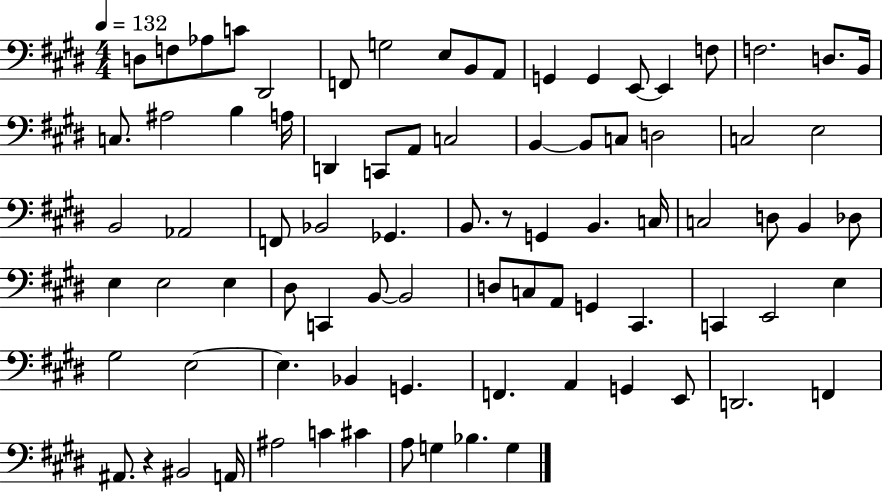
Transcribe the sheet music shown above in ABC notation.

X:1
T:
M:4/4
L:1/8
Q:1/4=132
K:E clef=bass
=D, =F, _A, =C ^D,,4 | =F,, =G,4 E, B,, A,, | =G,,2 =G,,2 E,,- E,,2 =F, | =F,6 =D,3/2 B,,/2 |
=C,3/2 ^A,4 B,2 =A,/2 | =D,,2 =C,, A,, =C,4 | B,,2- B,, =C, =D,4 | =C,4 E,4 |
B,,4 _A,,4 | =F,, _B,,4 _G,,3 | B,,3/2 z =G,,2 B,,3 =C,/2 | =C,4 =D, B,,2 _D, |
E,2 E,4 E,2 | D, =C,,2 B,,- B,,4 | =D, =C, A,, =G,,2 ^C,,3 | =C,,2 E,,4 E,2 |
G,4 E,4- | E,3 _B,,2 =G,,3 | =F,,3 A,,2 =G,,2 E,, | =D,,6 =F,,2 |
^A,,3/2 z2 ^B,,4 =A,,/2 | ^A,4 =C2 ^C2 | A, =G,2 _B,3 =G,2 |]